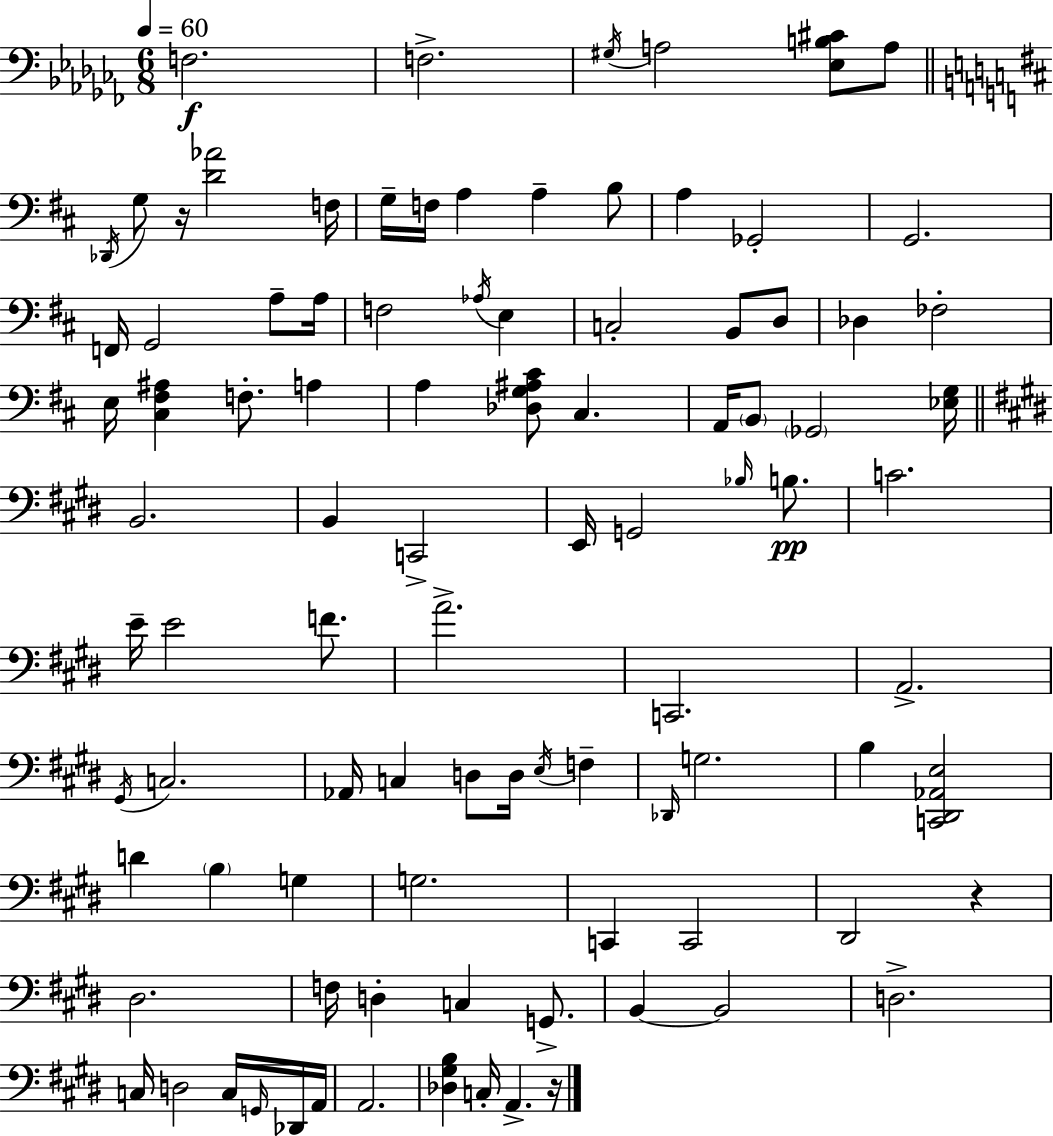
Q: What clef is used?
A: bass